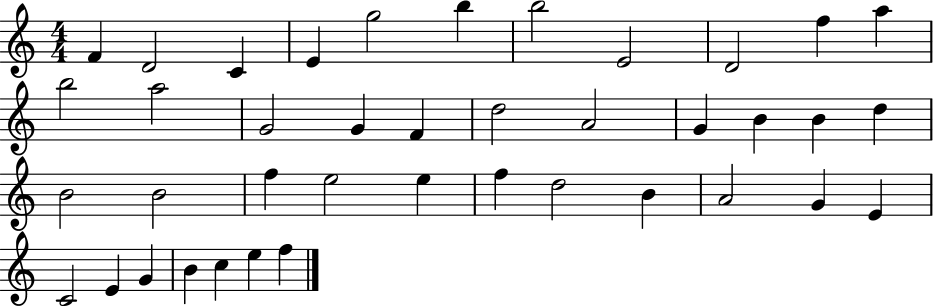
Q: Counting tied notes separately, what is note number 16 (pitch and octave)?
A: F4